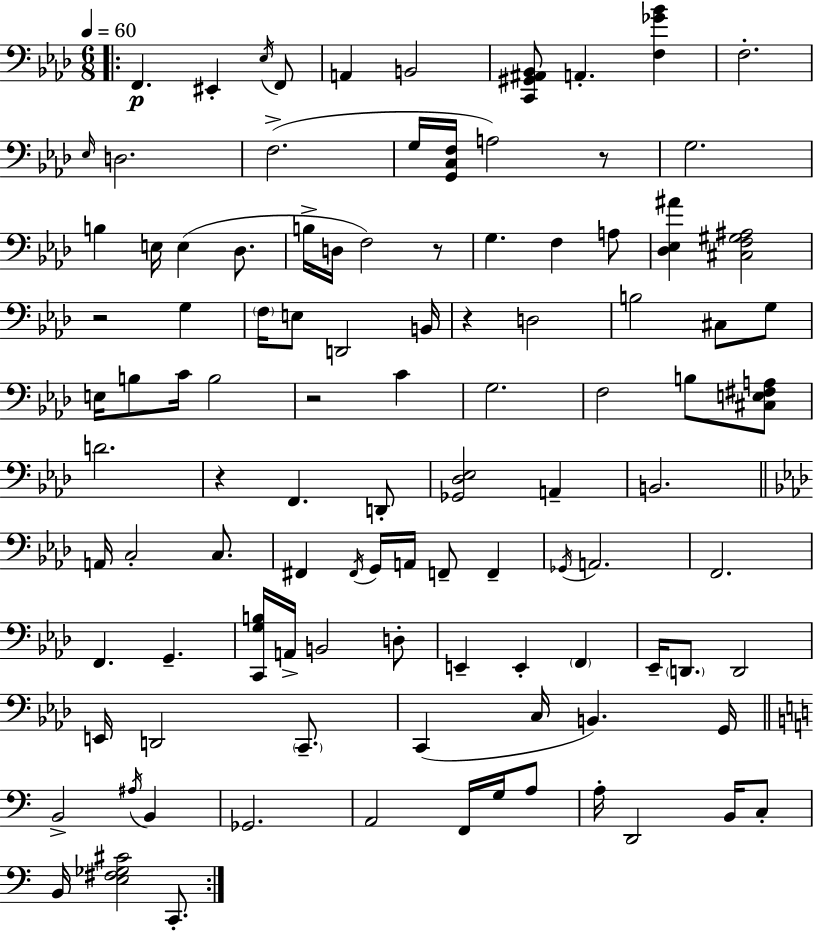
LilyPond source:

{
  \clef bass
  \numericTimeSignature
  \time 6/8
  \key f \minor
  \tempo 4 = 60
  \repeat volta 2 { \bar ".|:" f,4.\p eis,4-. \acciaccatura { ees16 } f,8 | a,4 b,2 | <c, gis, ais, bes,>8 a,4.-. <f ges' bes'>4 | f2.-. | \break \grace { ees16 } d2. | f2.->( | g16 <g, c f>16 a2) r8 | g2. | \break b4 e16 e4( des8. | b16-> d16 f2) r8 | g4. f4 a8 | <des ees ais'>4 <cis f gis ais>2 | \break r2 g4 | \parenthesize f16 e8 d,2 b,16 | r4 d2 | b2 cis8 g8 | \break e16 b8 c'16 b2 | r2 c'4 | g2. | f2 b8 <cis e fis a>8 | \break d'2. | r4 f,4. d,8-. | <ges, des ees>2 a,4-- | b,2. | \break \bar "||" \break \key aes \major a,16 c2-. c8. | fis,4 \acciaccatura { fis,16 } g,16 a,16 f,8-- f,4-- | \acciaccatura { ges,16 } a,2. | f,2. | \break f,4. g,4.-- | <c, g b>16 a,16-> b,2 d8-. | e,4-- e,4-. \parenthesize f,4 | ees,16-- \parenthesize d,8. d,2 | \break e,16 d,2 \parenthesize c,8.-- | c,4( c16 b,4.) g,16 | \bar "||" \break \key c \major b,2-> \acciaccatura { ais16 } b,4 | ges,2. | a,2 f,16 g16 a8 | a16-. d,2 b,16 c8-. | \break b,16 <e fis ges cis'>2 c,8.-. | }
}